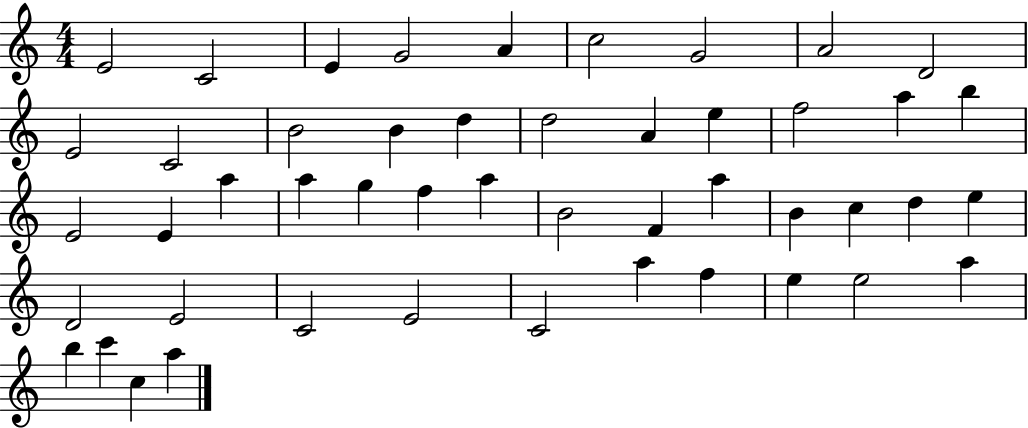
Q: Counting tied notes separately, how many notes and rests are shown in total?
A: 48